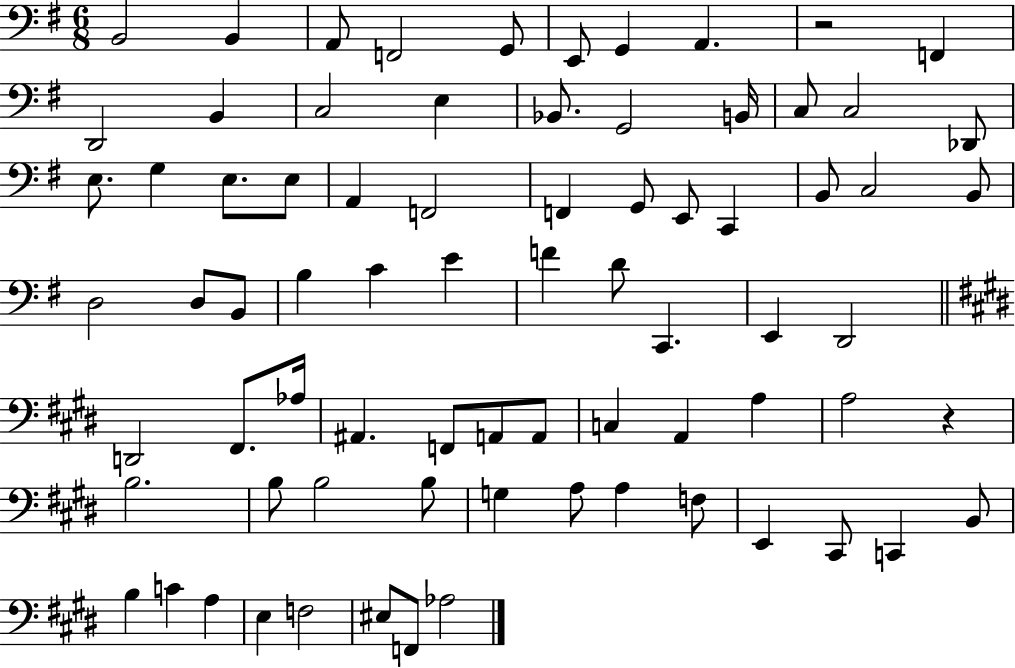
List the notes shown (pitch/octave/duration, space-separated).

B2/h B2/q A2/e F2/h G2/e E2/e G2/q A2/q. R/h F2/q D2/h B2/q C3/h E3/q Bb2/e. G2/h B2/s C3/e C3/h Db2/e E3/e. G3/q E3/e. E3/e A2/q F2/h F2/q G2/e E2/e C2/q B2/e C3/h B2/e D3/h D3/e B2/e B3/q C4/q E4/q F4/q D4/e C2/q. E2/q D2/h D2/h F#2/e. Ab3/s A#2/q. F2/e A2/e A2/e C3/q A2/q A3/q A3/h R/q B3/h. B3/e B3/h B3/e G3/q A3/e A3/q F3/e E2/q C#2/e C2/q B2/e B3/q C4/q A3/q E3/q F3/h E#3/e F2/e Ab3/h